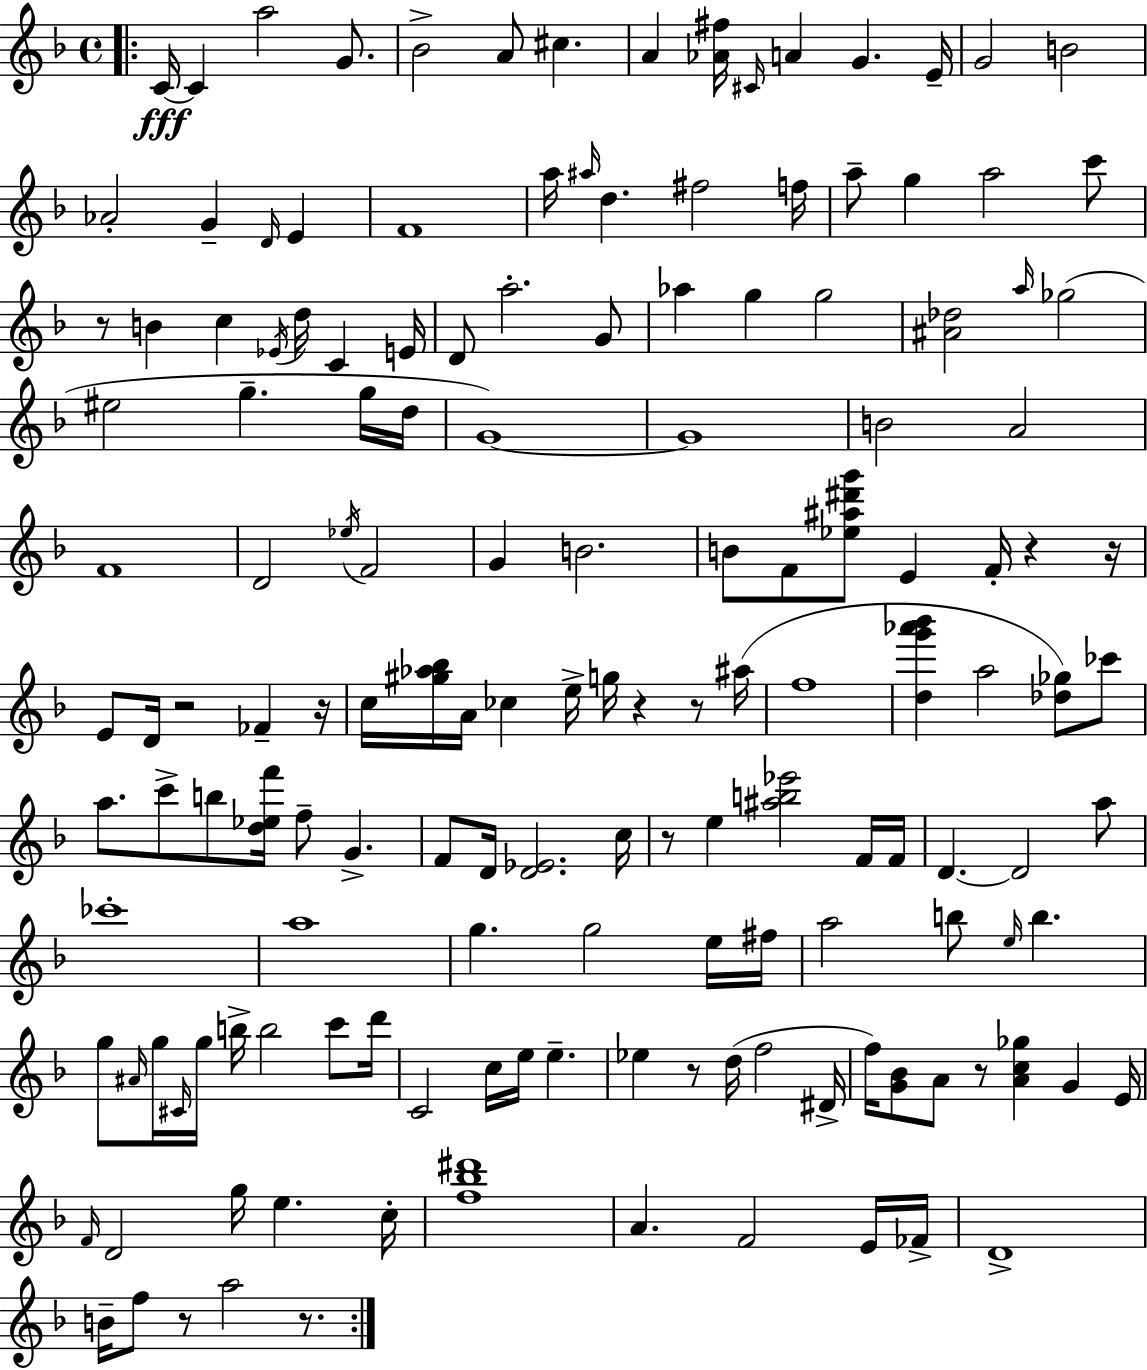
{
  \clef treble
  \time 4/4
  \defaultTimeSignature
  \key f \major
  \repeat volta 2 { \bar ".|:" c'16~\fff c'4 a''2 g'8. | bes'2-> a'8 cis''4. | a'4 <aes' fis''>16 \grace { cis'16 } a'4 g'4. e'16-- | g'2 b'2 | \break aes'2-. g'4-- \grace { d'16 } e'4 | f'1 | a''16 \grace { ais''16 } d''4. fis''2 f''16 | a''8-- g''4 a''2 c'''8 | \break r8 b'4 c''4 \acciaccatura { ees'16 } d''16 c'4 e'16 | d'8 a''2.-. g'8 | aes''4 g''4 g''2 | <ais' des''>2 \grace { a''16 } ges''2( | \break eis''2 g''4.-- g''16 d''16 | g'1~) | g'1 | b'2 a'2 | \break f'1 | d'2 \acciaccatura { ees''16 } f'2 | g'4 b'2. | b'8 f'8 <ees'' ais'' dis''' g'''>8 e'4 f'16-. r4 r16 | \break e'8 d'16 r2 fes'4-- r16 | c''16 <gis'' aes'' bes''>16 a'16 ces''4 e''16-> g''16 r4 r8 ais''16( | f''1 | <d'' g''' aes''' bes'''>4 a''2 <des'' ges''>8) ces'''8 | \break a''8. c'''8-> b''8 <d'' ees'' f'''>16 f''8-- g'4.-> | f'8 d'16 <d' ees'>2. c''16 | r8 e''4 <ais'' b'' ees'''>2 f'16 f'16 | d'4.~ d'2 a''8 | \break ces'''1-. | a''1 | g''4. g''2 e''16 fis''16 | a''2 b''8 \grace { e''16 } b''4. | \break g''8 \grace { ais'16 } g''16 \grace { cis'16 } g''16 b''16-> b''2 c'''8 d'''16 | c'2 c''16 e''16 e''4.-- | ees''4 r8 d''16( f''2 dis'16-> | f''16) <g' bes'>8 a'8 r8 <a' c'' ges''>4 g'4 e'16 | \break \grace { f'16 } d'2 g''16 e''4. c''16-. | <f'' bes'' dis'''>1 | a'4. f'2 e'16 fes'16-> | d'1-> | \break b'16-- f''8 r8 a''2 r8. | }
}